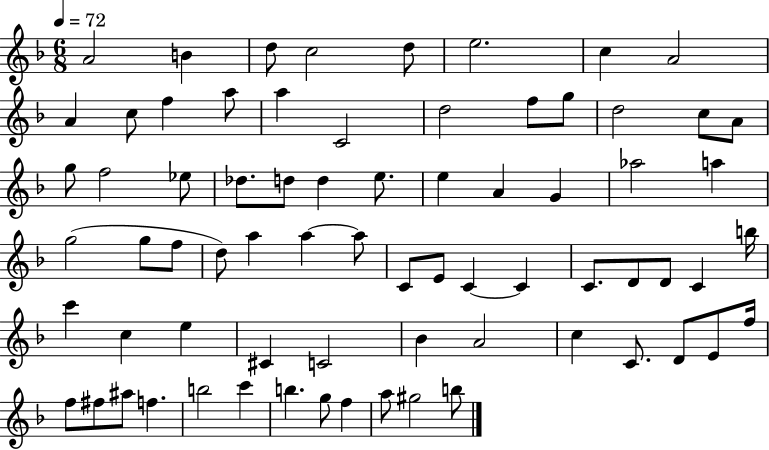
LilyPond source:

{
  \clef treble
  \numericTimeSignature
  \time 6/8
  \key f \major
  \tempo 4 = 72
  a'2 b'4 | d''8 c''2 d''8 | e''2. | c''4 a'2 | \break a'4 c''8 f''4 a''8 | a''4 c'2 | d''2 f''8 g''8 | d''2 c''8 a'8 | \break g''8 f''2 ees''8 | des''8. d''8 d''4 e''8. | e''4 a'4 g'4 | aes''2 a''4 | \break g''2( g''8 f''8 | d''8) a''4 a''4~ a''8 | c'8 e'8 c'4~ c'4 | c'8. d'8 d'8 c'4 b''16 | \break c'''4 c''4 e''4 | cis'4 c'2 | bes'4 a'2 | c''4 c'8. d'8 e'8 f''16 | \break f''8 fis''8 ais''8 f''4. | b''2 c'''4 | b''4. g''8 f''4 | a''8 gis''2 b''8 | \break \bar "|."
}